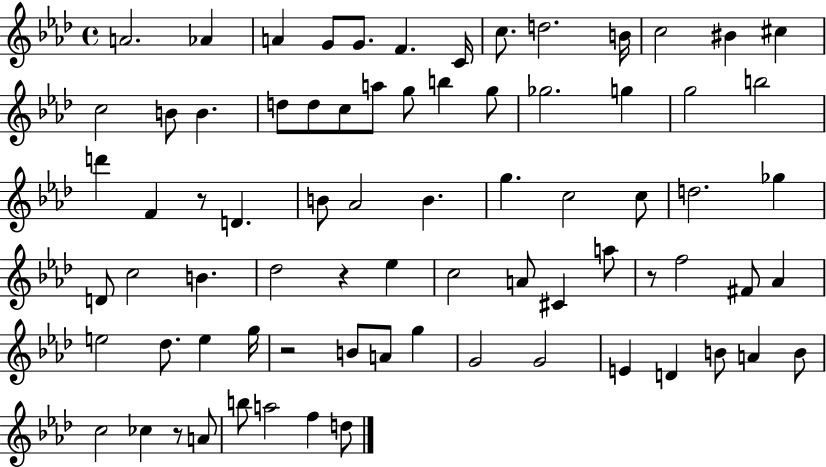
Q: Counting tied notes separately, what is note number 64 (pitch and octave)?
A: B4